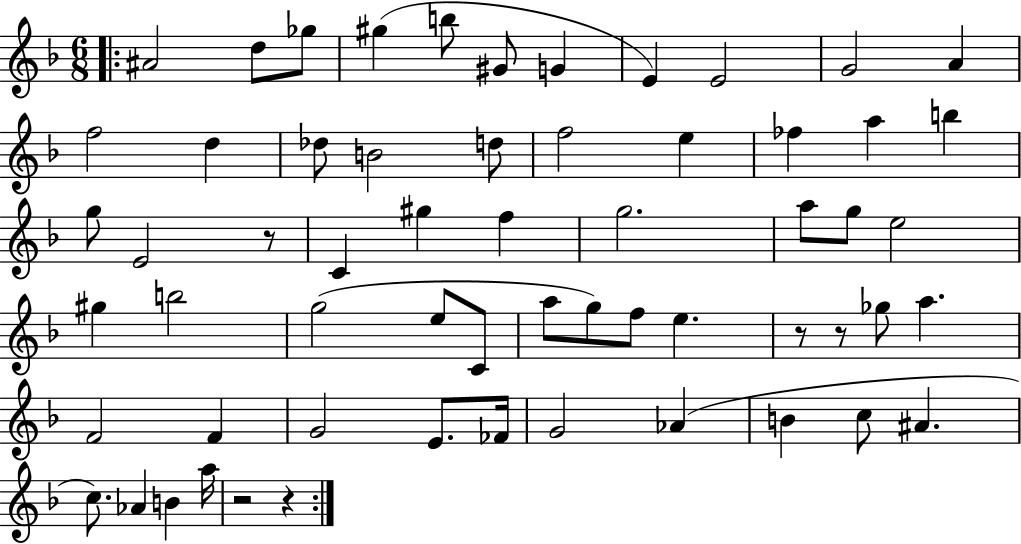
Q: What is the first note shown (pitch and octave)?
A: A#4